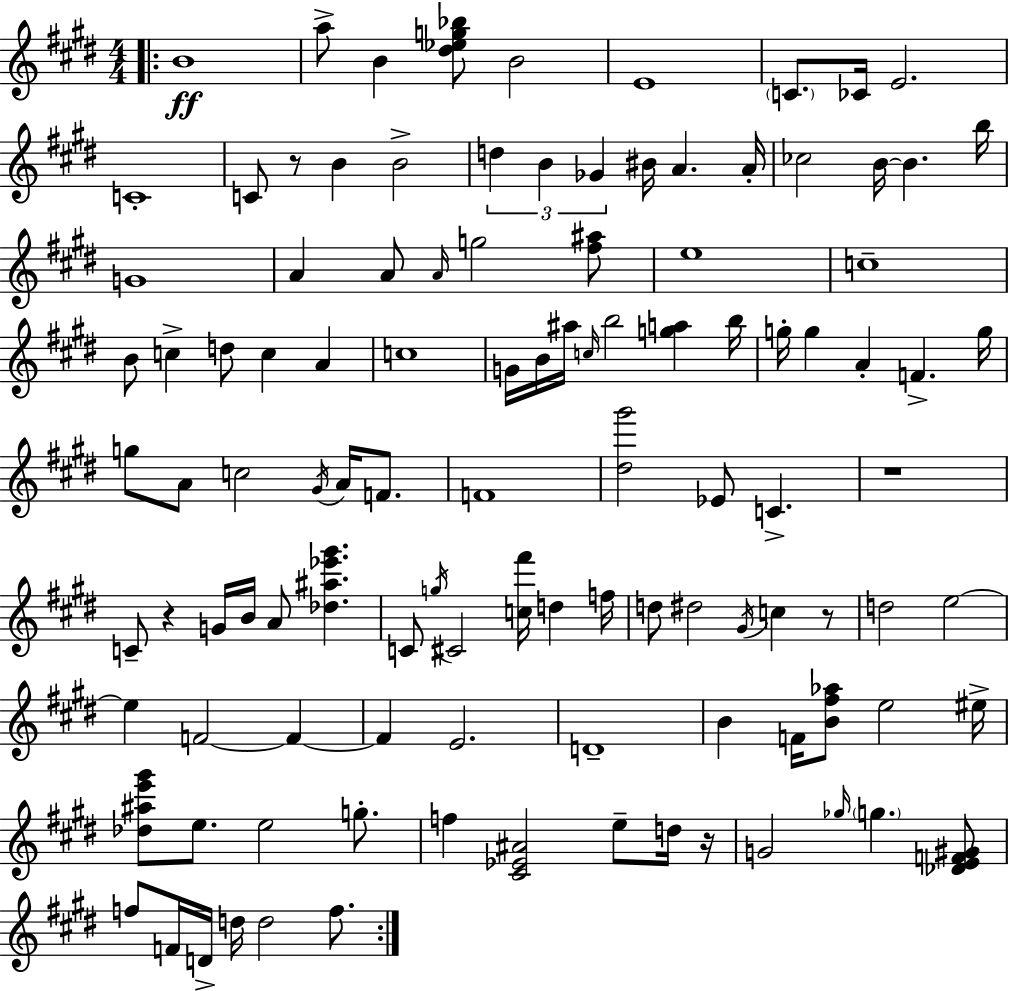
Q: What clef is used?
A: treble